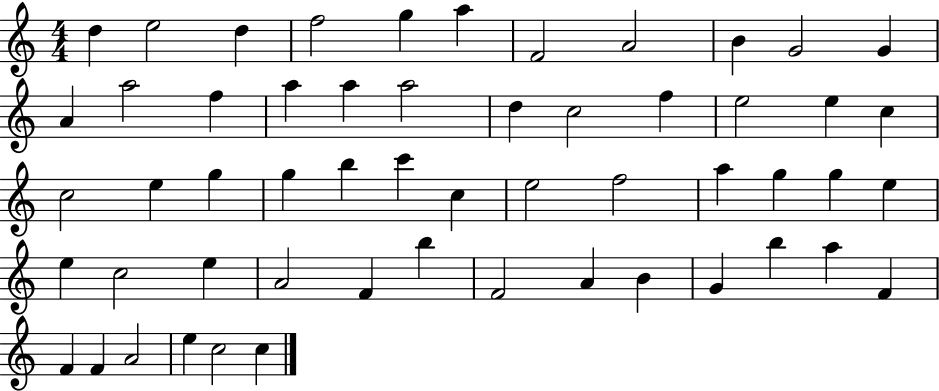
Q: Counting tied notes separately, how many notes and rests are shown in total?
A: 55